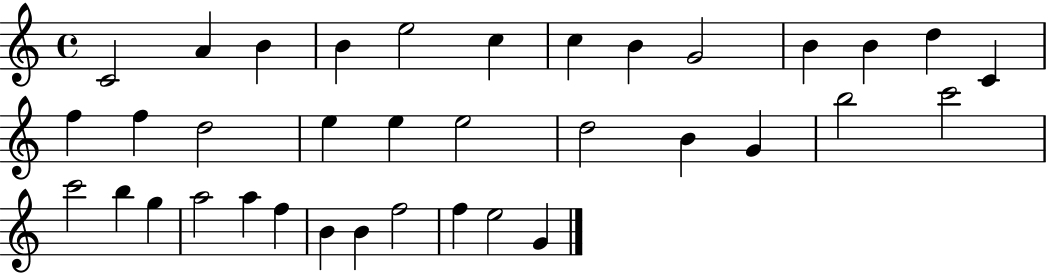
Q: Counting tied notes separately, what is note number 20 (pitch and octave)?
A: D5